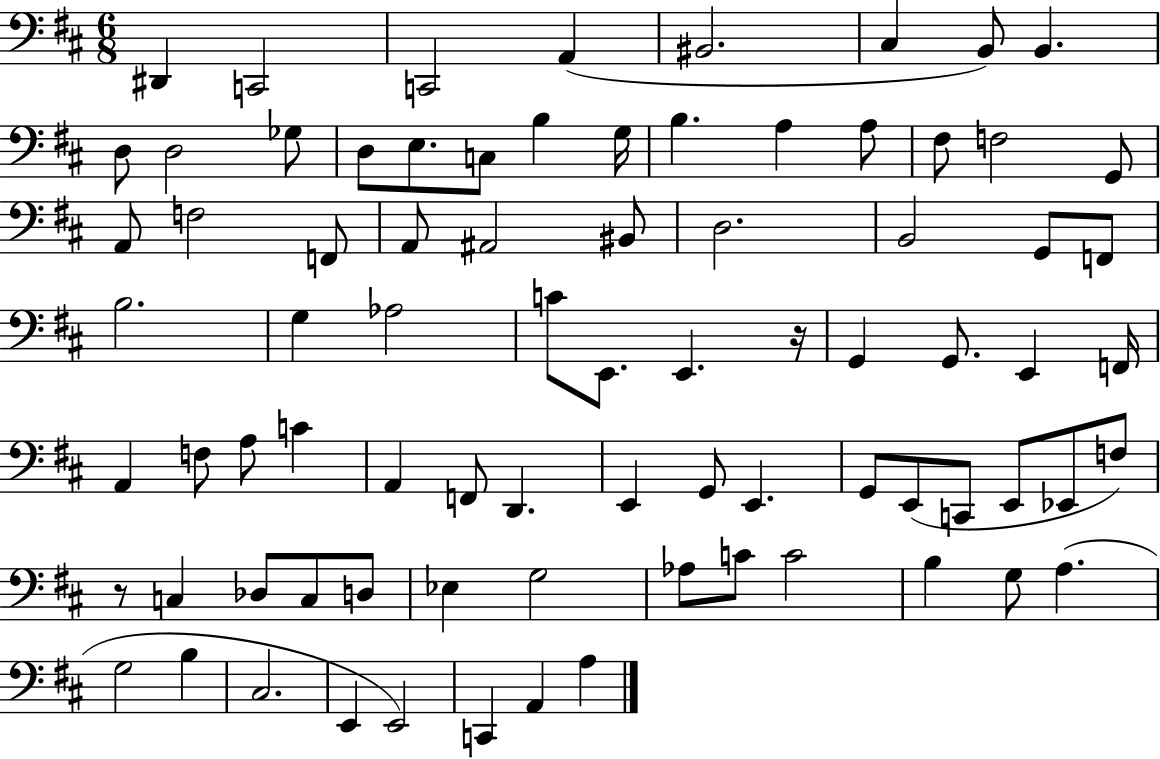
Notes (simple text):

D#2/q C2/h C2/h A2/q B#2/h. C#3/q B2/e B2/q. D3/e D3/h Gb3/e D3/e E3/e. C3/e B3/q G3/s B3/q. A3/q A3/e F#3/e F3/h G2/e A2/e F3/h F2/e A2/e A#2/h B#2/e D3/h. B2/h G2/e F2/e B3/h. G3/q Ab3/h C4/e E2/e. E2/q. R/s G2/q G2/e. E2/q F2/s A2/q F3/e A3/e C4/q A2/q F2/e D2/q. E2/q G2/e E2/q. G2/e E2/e C2/e E2/e Eb2/e F3/e R/e C3/q Db3/e C3/e D3/e Eb3/q G3/h Ab3/e C4/e C4/h B3/q G3/e A3/q. G3/h B3/q C#3/h. E2/q E2/h C2/q A2/q A3/q